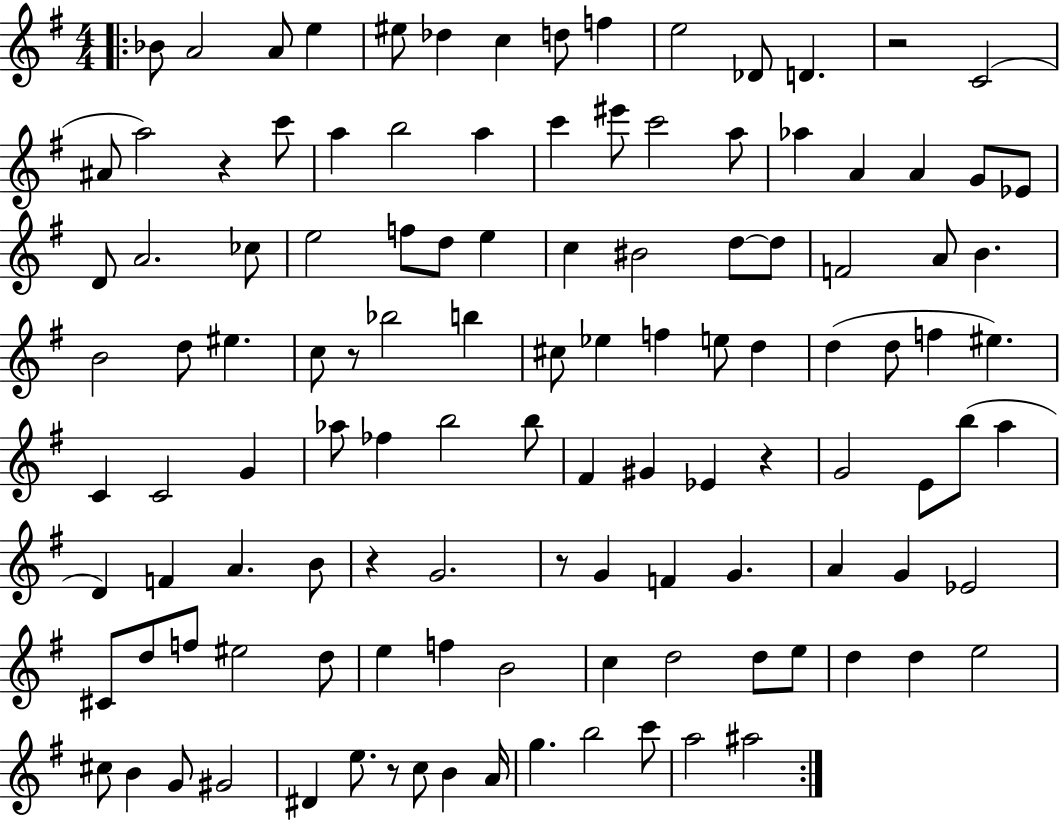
{
  \clef treble
  \numericTimeSignature
  \time 4/4
  \key g \major
  \repeat volta 2 { \bar ".|:" bes'8 a'2 a'8 e''4 | eis''8 des''4 c''4 d''8 f''4 | e''2 des'8 d'4. | r2 c'2( | \break ais'8 a''2) r4 c'''8 | a''4 b''2 a''4 | c'''4 eis'''8 c'''2 a''8 | aes''4 a'4 a'4 g'8 ees'8 | \break d'8 a'2. ces''8 | e''2 f''8 d''8 e''4 | c''4 bis'2 d''8~ d''8 | f'2 a'8 b'4. | \break b'2 d''8 eis''4. | c''8 r8 bes''2 b''4 | cis''8 ees''4 f''4 e''8 d''4 | d''4( d''8 f''4 eis''4.) | \break c'4 c'2 g'4 | aes''8 fes''4 b''2 b''8 | fis'4 gis'4 ees'4 r4 | g'2 e'8 b''8( a''4 | \break d'4) f'4 a'4. b'8 | r4 g'2. | r8 g'4 f'4 g'4. | a'4 g'4 ees'2 | \break cis'8 d''8 f''8 eis''2 d''8 | e''4 f''4 b'2 | c''4 d''2 d''8 e''8 | d''4 d''4 e''2 | \break cis''8 b'4 g'8 gis'2 | dis'4 e''8. r8 c''8 b'4 a'16 | g''4. b''2 c'''8 | a''2 ais''2 | \break }
}